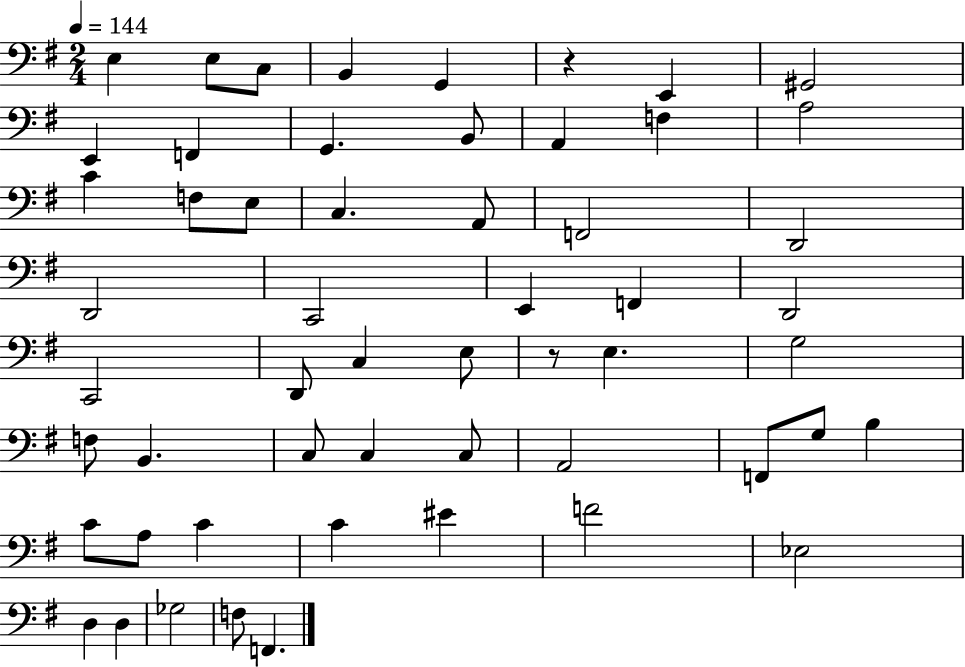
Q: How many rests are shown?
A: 2